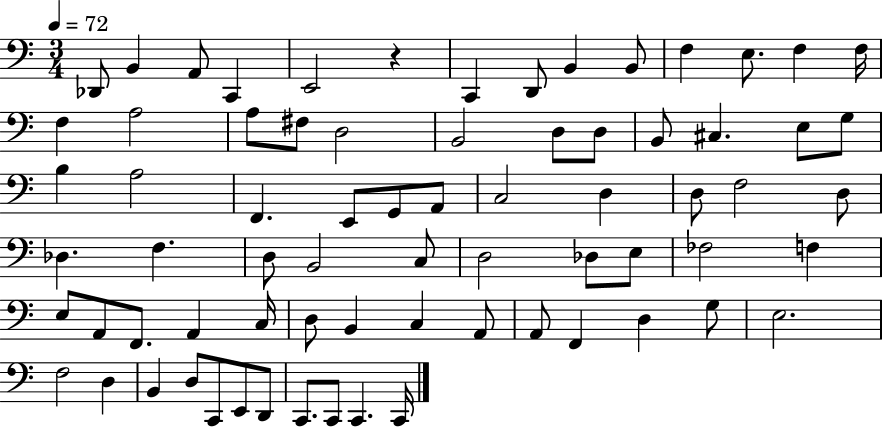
Db2/e B2/q A2/e C2/q E2/h R/q C2/q D2/e B2/q B2/e F3/q E3/e. F3/q F3/s F3/q A3/h A3/e F#3/e D3/h B2/h D3/e D3/e B2/e C#3/q. E3/e G3/e B3/q A3/h F2/q. E2/e G2/e A2/e C3/h D3/q D3/e F3/h D3/e Db3/q. F3/q. D3/e B2/h C3/e D3/h Db3/e E3/e Fb3/h F3/q E3/e A2/e F2/e. A2/q C3/s D3/e B2/q C3/q A2/e A2/e F2/q D3/q G3/e E3/h. F3/h D3/q B2/q D3/e C2/e E2/e D2/e C2/e. C2/e C2/q. C2/s